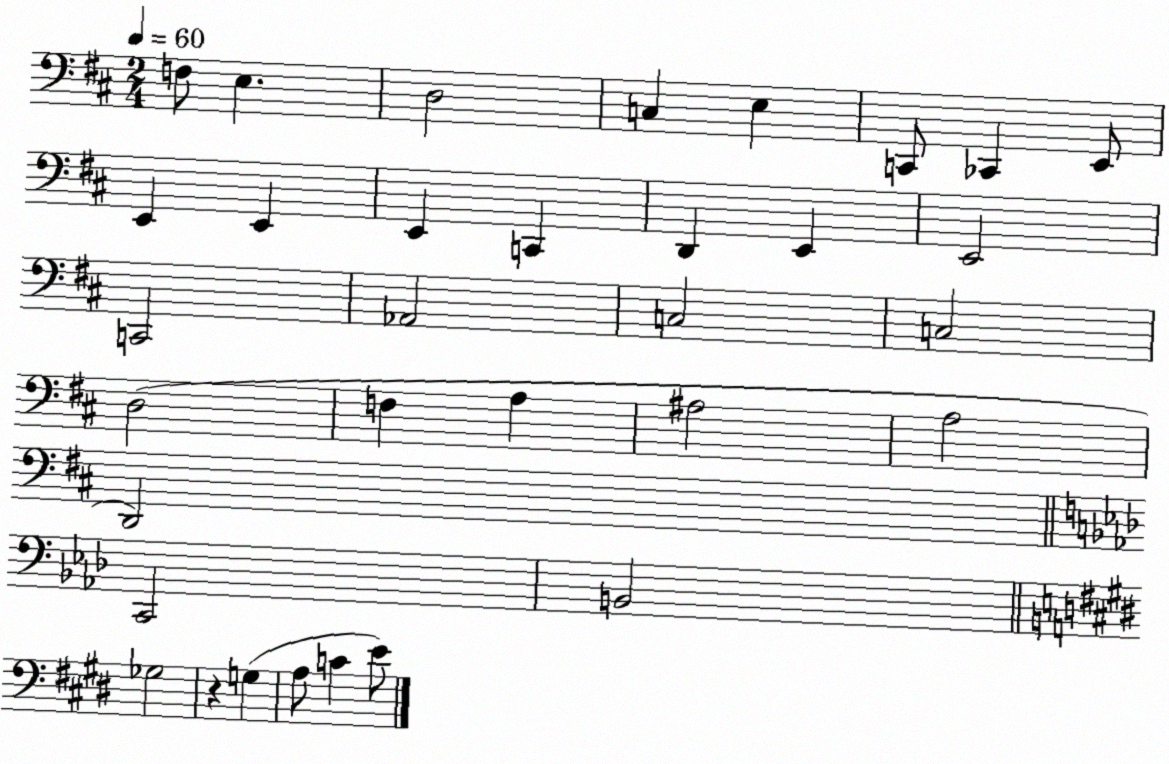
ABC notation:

X:1
T:
M:2/4
L:1/8
Q:1/4=60
K:D clef=bass
=F, E,3 | D,4 | =C,2 E,2 | =C,, _C,,2 E,, |
E,,2 E,,2 | E,,2 =C,,2 | D,,2 E,,2 | E,,4 |
=C,,4 | _A,,4 | =C,4 | =C,4 |
(D,4 | =F,2 A,2 | ^A,4 | A,4 |
D,,4) ||
K:Ab clef=bass
C,,4 | =B,,4 ||
K:E clef=bass
_G,4 | z2 (=G,2 | A, =C2 E) |]